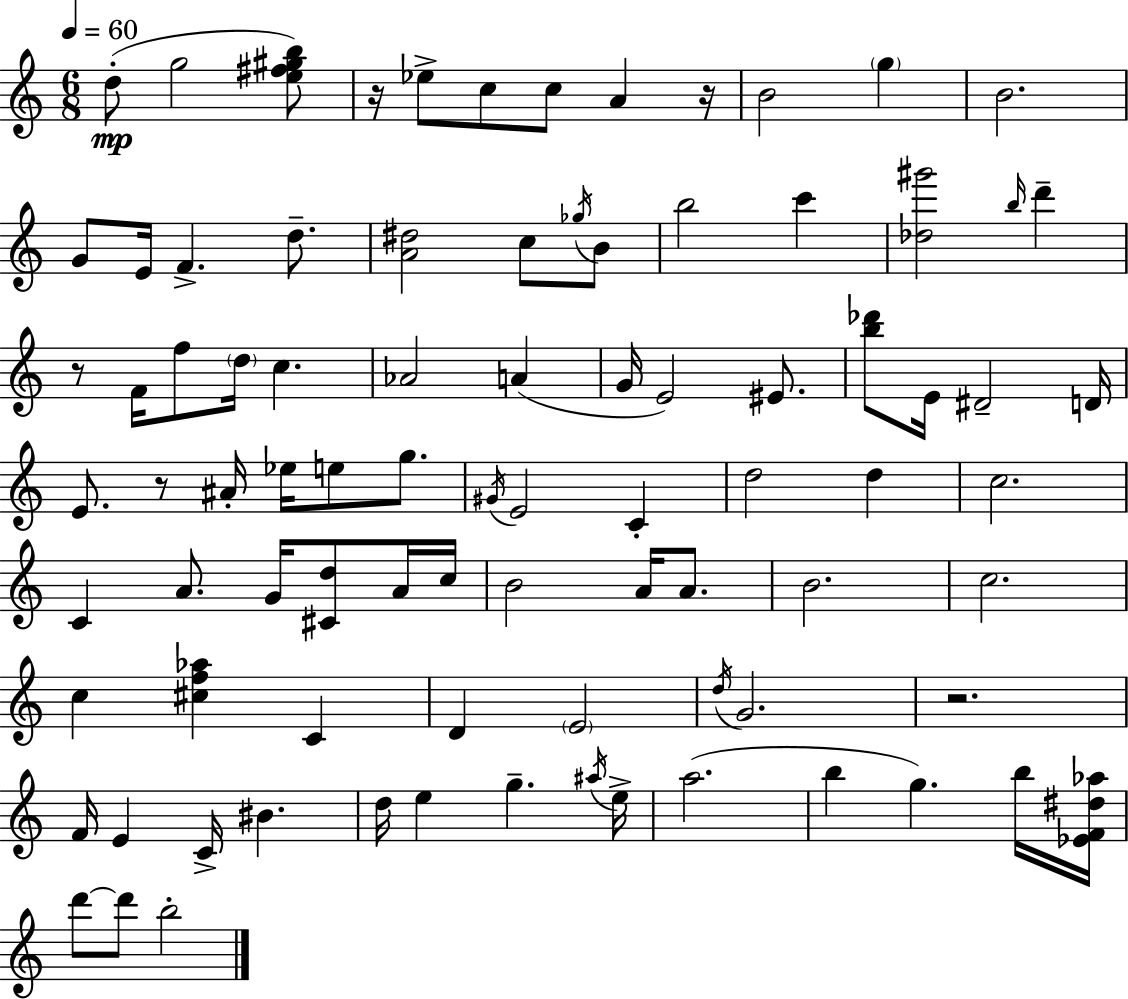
X:1
T:
M:6/8
L:1/8
Q:1/4=60
K:C
(!mp!.d g4 [e^f^gb]) | z/2 !accent!_e c c A2 z/2 | B4 g2 | B6 |
G E/2 !accent!F3 !tenuto!d3/2 | [A^d]4 c {/_g/2} B | b4 c'2 | [_d^g']4 {b/2} !tenuto!=d'2 |
z F/2 f d/2 c3 | _A4 (=A2 | G/2 E4) ^E3/2 | [b_d'] E/2 !tenuto!^D4 =D/2 |
E3/2 z .^A/2 _e/2 =e g3/2 | {/^G/2} E4 .C2 | d4 d2 | c6 |
C2 A3/2 G/2 [^Cd] A/2 =c/2 | B4 A/2 A3/2 | B6 | c6 |
c2 [^cf_a]2 =C2 | D2 E4 | {/d/2} G6 | z6 |
F/2 E2 !accent!C/2 ^B3 | d/2 e2 !tenuto!g3 {/^a/2} !accent!e/2 | (a6 | b2 g3) b/2 [_EF^d_a]/2 |
d'- d' .b4 |]